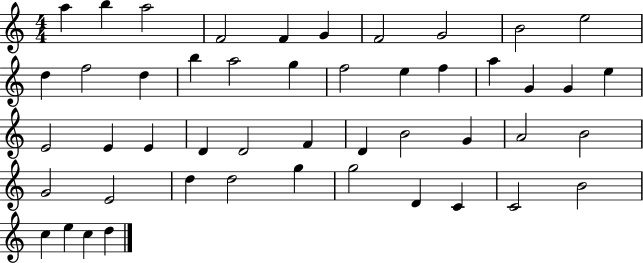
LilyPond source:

{
  \clef treble
  \numericTimeSignature
  \time 4/4
  \key c \major
  a''4 b''4 a''2 | f'2 f'4 g'4 | f'2 g'2 | b'2 e''2 | \break d''4 f''2 d''4 | b''4 a''2 g''4 | f''2 e''4 f''4 | a''4 g'4 g'4 e''4 | \break e'2 e'4 e'4 | d'4 d'2 f'4 | d'4 b'2 g'4 | a'2 b'2 | \break g'2 e'2 | d''4 d''2 g''4 | g''2 d'4 c'4 | c'2 b'2 | \break c''4 e''4 c''4 d''4 | \bar "|."
}